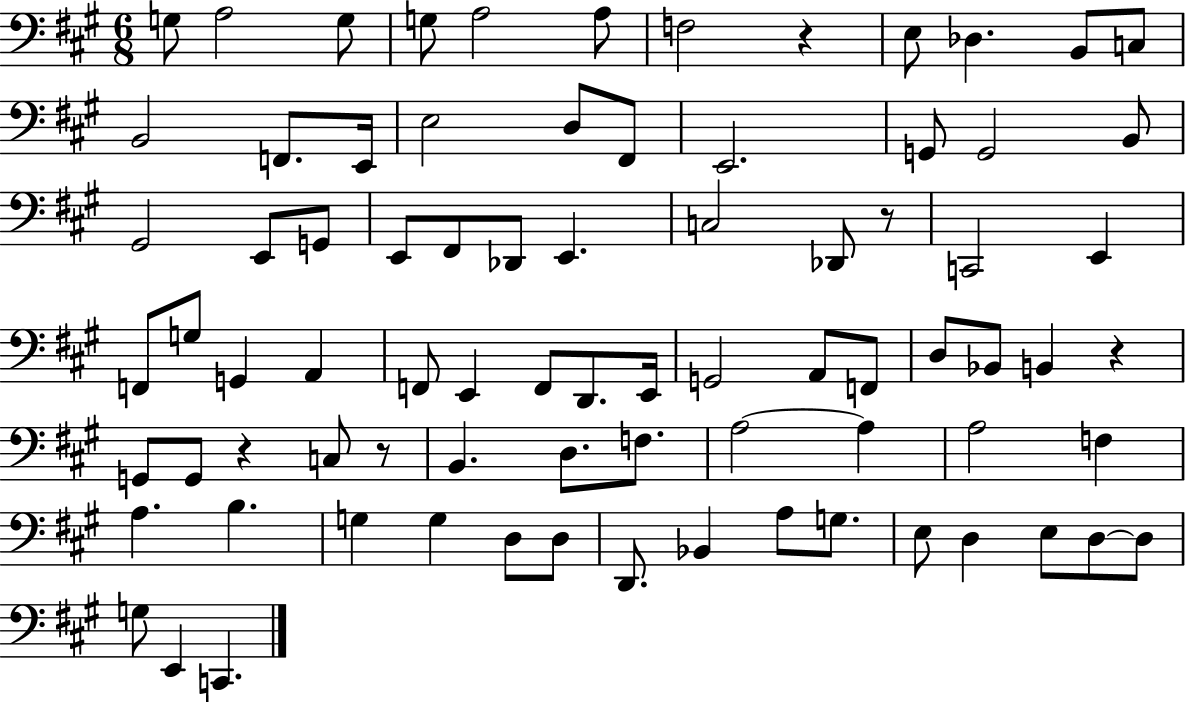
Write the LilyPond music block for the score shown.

{
  \clef bass
  \numericTimeSignature
  \time 6/8
  \key a \major
  g8 a2 g8 | g8 a2 a8 | f2 r4 | e8 des4. b,8 c8 | \break b,2 f,8. e,16 | e2 d8 fis,8 | e,2. | g,8 g,2 b,8 | \break gis,2 e,8 g,8 | e,8 fis,8 des,8 e,4. | c2 des,8 r8 | c,2 e,4 | \break f,8 g8 g,4 a,4 | f,8 e,4 f,8 d,8. e,16 | g,2 a,8 f,8 | d8 bes,8 b,4 r4 | \break g,8 g,8 r4 c8 r8 | b,4. d8. f8. | a2~ a4 | a2 f4 | \break a4. b4. | g4 g4 d8 d8 | d,8. bes,4 a8 g8. | e8 d4 e8 d8~ d8 | \break g8 e,4 c,4. | \bar "|."
}